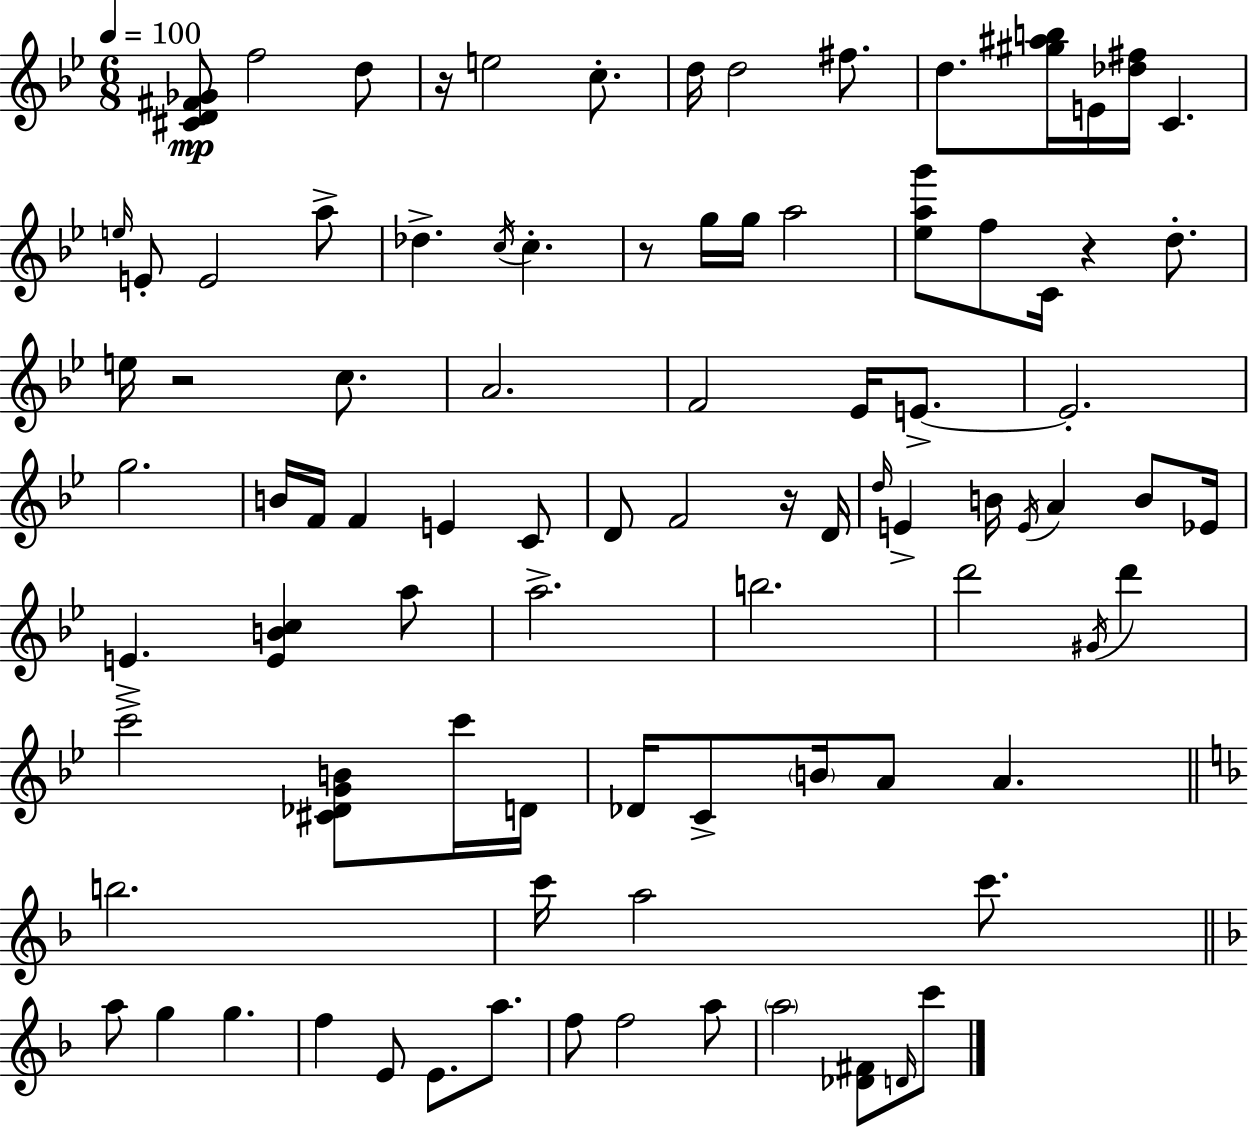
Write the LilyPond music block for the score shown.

{
  \clef treble
  \numericTimeSignature
  \time 6/8
  \key bes \major
  \tempo 4 = 100
  <cis' d' fis' ges'>8\mp f''2 d''8 | r16 e''2 c''8.-. | d''16 d''2 fis''8. | d''8. <gis'' ais'' b''>16 e'16 <des'' fis''>16 c'4. | \break \grace { e''16 } e'8-. e'2 a''8-> | des''4.-> \acciaccatura { c''16 } c''4.-. | r8 g''16 g''16 a''2 | <ees'' a'' g'''>8 f''8 c'16 r4 d''8.-. | \break e''16 r2 c''8. | a'2. | f'2 ees'16 e'8.->~ | e'2.-. | \break g''2. | b'16 f'16 f'4 e'4 c'8 | d'8 f'2 r16 d'16 | \grace { d''16 } e'4-> b'16 \acciaccatura { e'16 } a'4 b'8 ees'16 | \break e'4.-> <e' b' c''>4 a''8 | a''2.-> | b''2. | d'''2 \acciaccatura { gis'16 } d'''4 | \break c'''2-> <cis' des' g' b'>8 c'''16 d'16 | des'16 c'8-> \parenthesize b'16 a'8 a'4. | \bar "||" \break \key d \minor b''2. | c'''16 a''2 c'''8. | \bar "||" \break \key f \major a''8 g''4 g''4. | f''4 e'8 e'8. a''8. | f''8 f''2 a''8 | \parenthesize a''2 <des' fis'>8 \grace { d'16 } c'''8 | \break \bar "|."
}